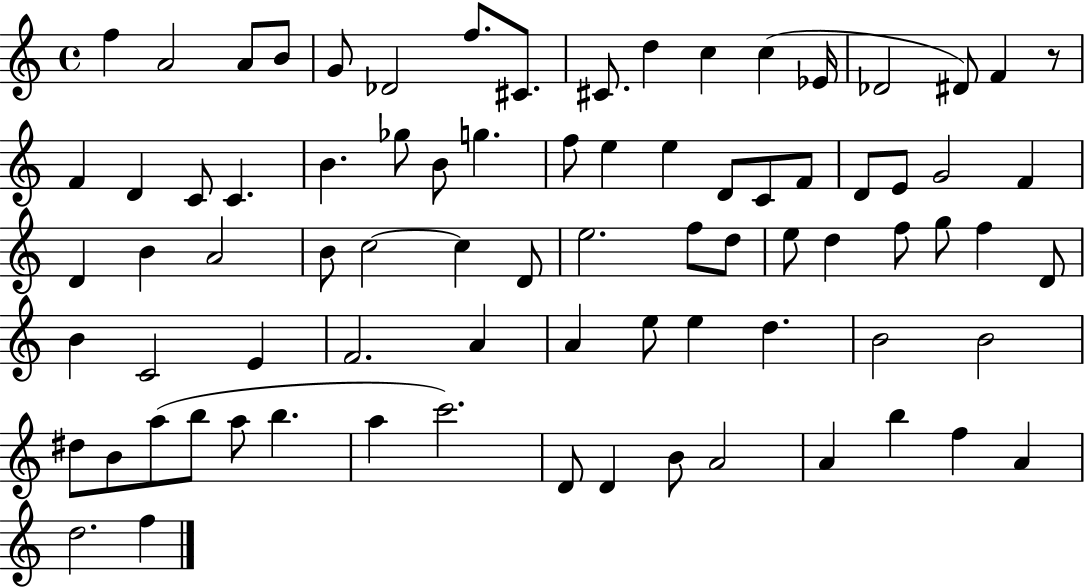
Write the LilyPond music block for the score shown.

{
  \clef treble
  \time 4/4
  \defaultTimeSignature
  \key c \major
  f''4 a'2 a'8 b'8 | g'8 des'2 f''8. cis'8. | cis'8. d''4 c''4 c''4( ees'16 | des'2 dis'8) f'4 r8 | \break f'4 d'4 c'8 c'4. | b'4. ges''8 b'8 g''4. | f''8 e''4 e''4 d'8 c'8 f'8 | d'8 e'8 g'2 f'4 | \break d'4 b'4 a'2 | b'8 c''2~ c''4 d'8 | e''2. f''8 d''8 | e''8 d''4 f''8 g''8 f''4 d'8 | \break b'4 c'2 e'4 | f'2. a'4 | a'4 e''8 e''4 d''4. | b'2 b'2 | \break dis''8 b'8 a''8( b''8 a''8 b''4. | a''4 c'''2.) | d'8 d'4 b'8 a'2 | a'4 b''4 f''4 a'4 | \break d''2. f''4 | \bar "|."
}